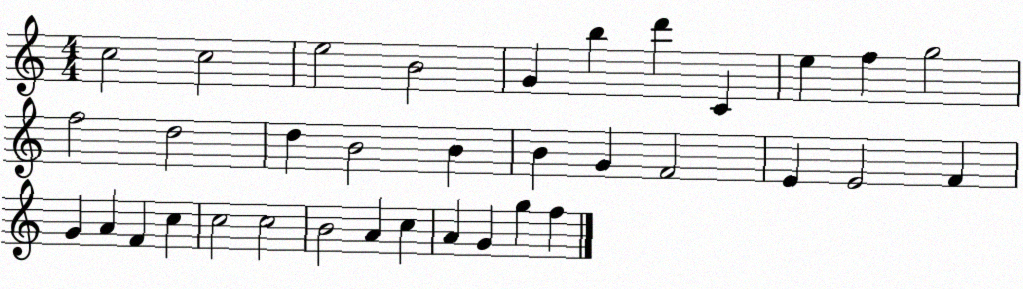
X:1
T:
M:4/4
L:1/8
K:C
c4 c4 | e4 B4 | G2 b2 d'2 C2 | e2 f2 g4 |
f4 d4 | d2 B4 B2 | B2 G2 F4 | E2 E4 F2 |
G2 A2 F2 c2 | c4 c4 | B4 A2 c2 | A2 G2 g2 f2 |]